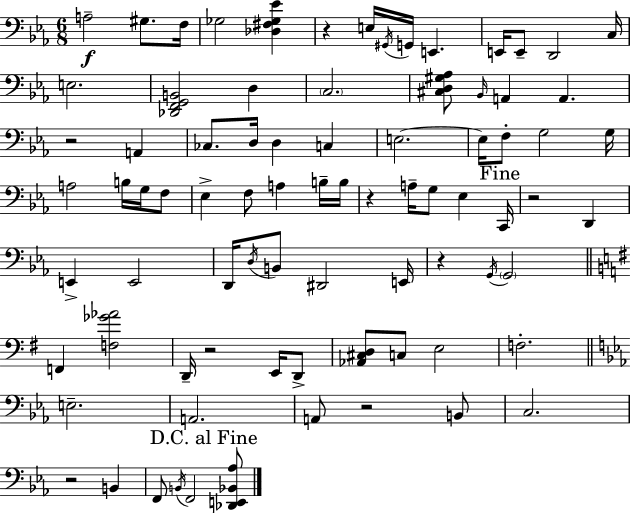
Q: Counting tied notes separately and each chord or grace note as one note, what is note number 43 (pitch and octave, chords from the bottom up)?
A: Eb3